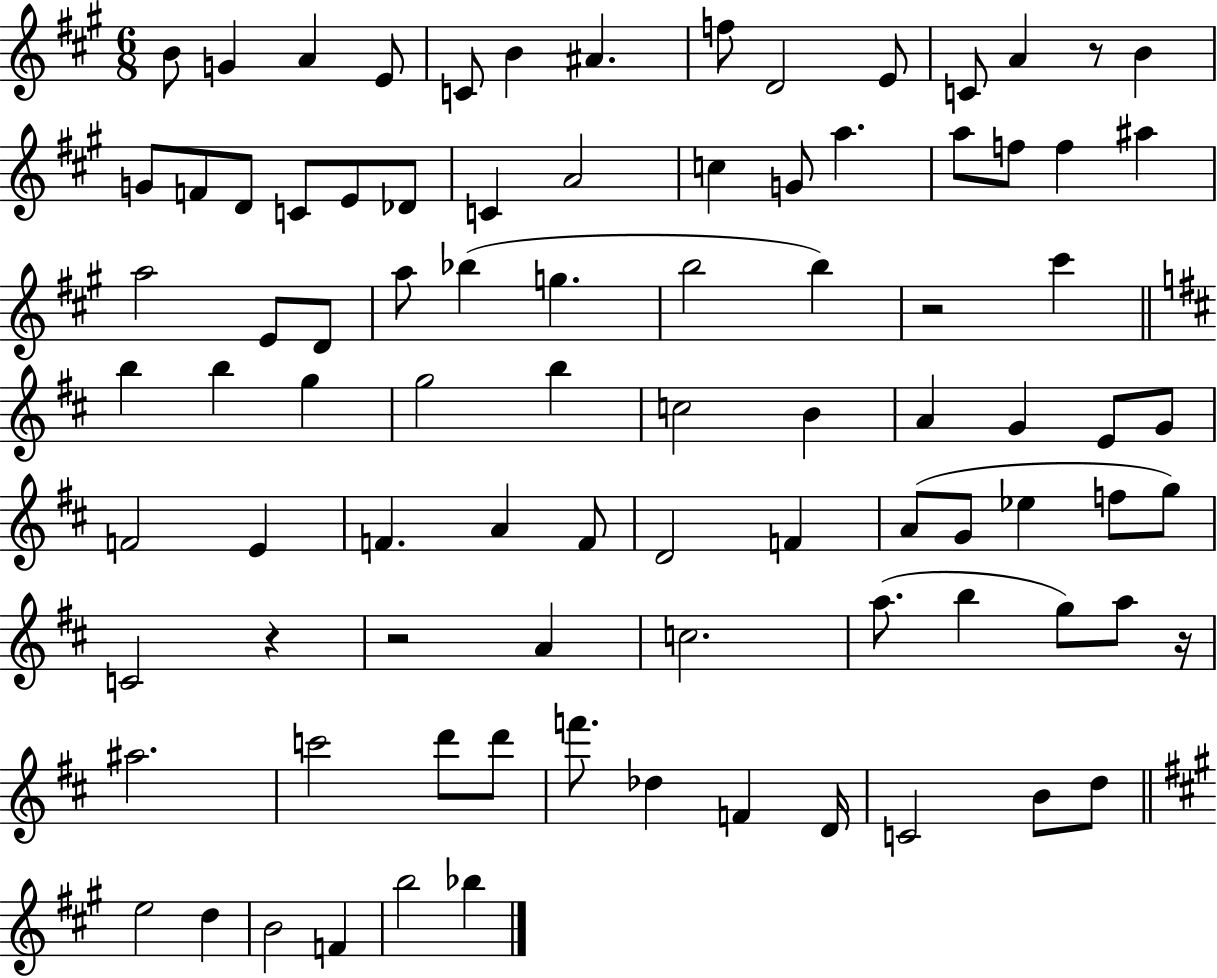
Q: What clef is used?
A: treble